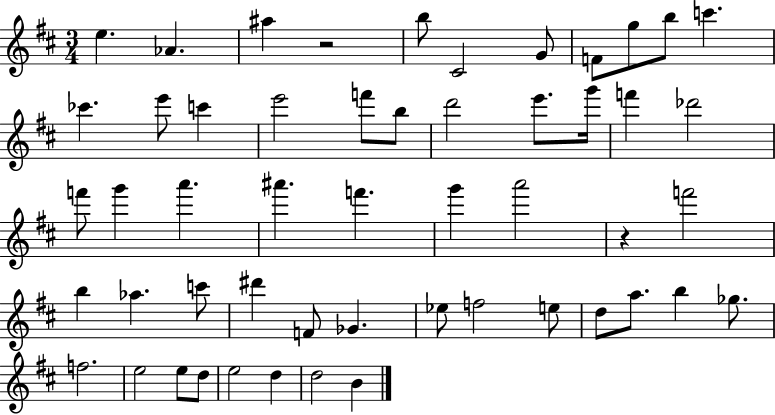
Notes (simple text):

E5/q. Ab4/q. A#5/q R/h B5/e C#4/h G4/e F4/e G5/e B5/e C6/q. Cb6/q. E6/e C6/q E6/h F6/e B5/e D6/h E6/e. G6/s F6/q Db6/h F6/e G6/q A6/q. A#6/q. F6/q. G6/q A6/h R/q F6/h B5/q Ab5/q. C6/e D#6/q F4/e Gb4/q. Eb5/e F5/h E5/e D5/e A5/e. B5/q Gb5/e. F5/h. E5/h E5/e D5/e E5/h D5/q D5/h B4/q